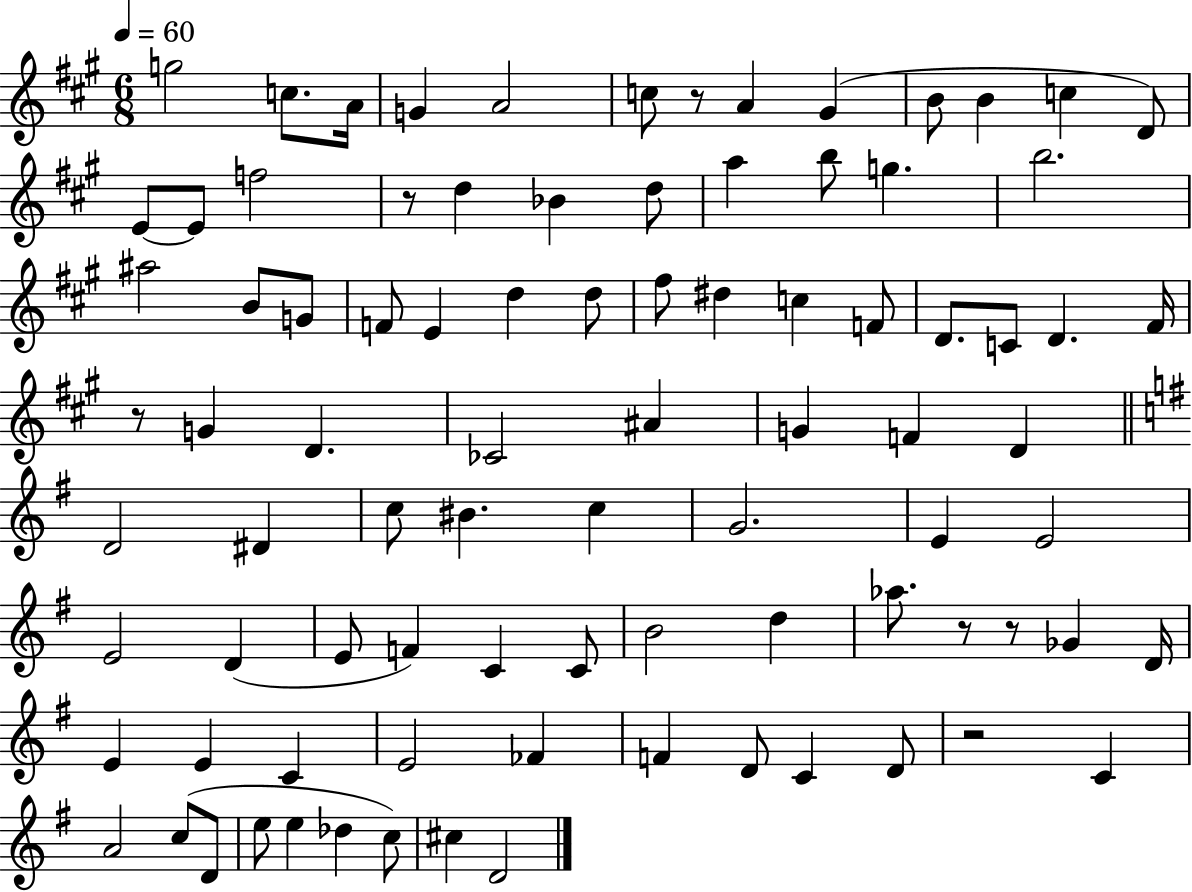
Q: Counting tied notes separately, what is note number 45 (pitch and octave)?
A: D4